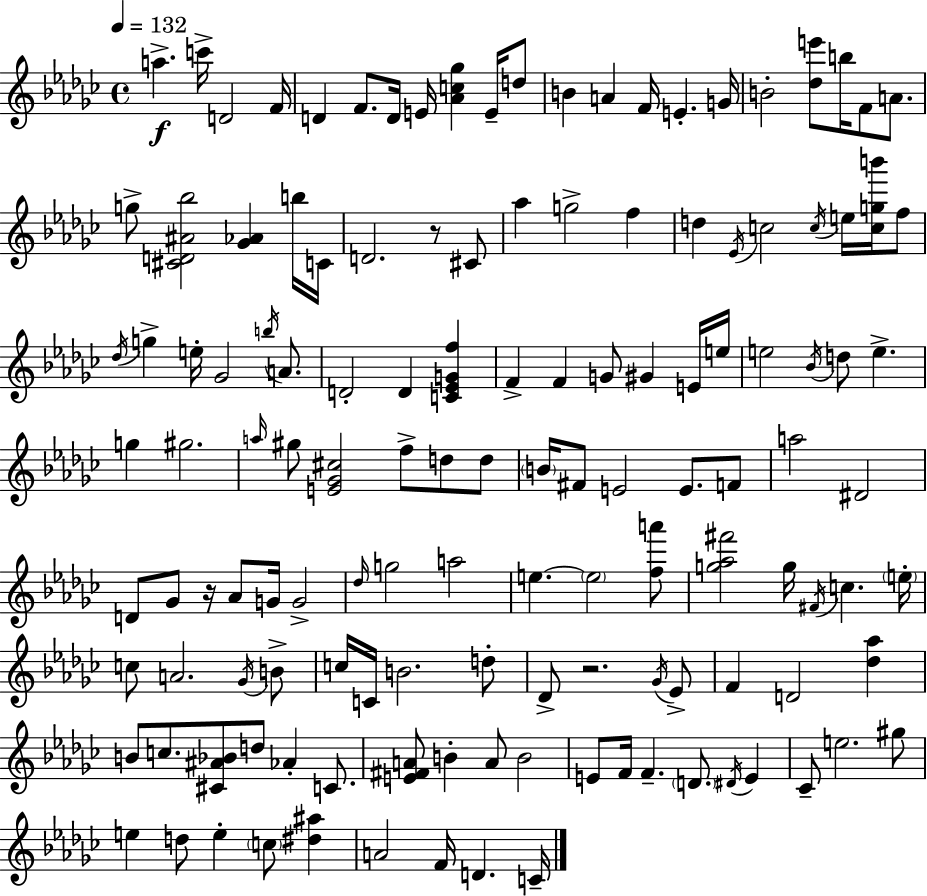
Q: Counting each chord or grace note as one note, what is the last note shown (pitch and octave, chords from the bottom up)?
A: C4